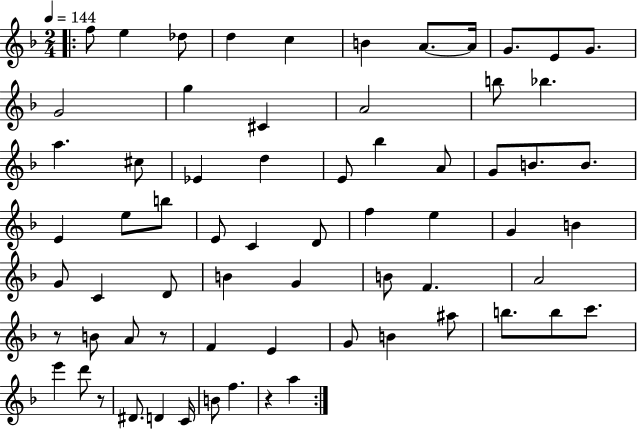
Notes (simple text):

F5/e E5/q Db5/e D5/q C5/q B4/q A4/e. A4/s G4/e. E4/e G4/e. G4/h G5/q C#4/q A4/h B5/e Bb5/q. A5/q. C#5/e Eb4/q D5/q E4/e Bb5/q A4/e G4/e B4/e. B4/e. E4/q E5/e B5/e E4/e C4/q D4/e F5/q E5/q G4/q B4/q G4/e C4/q D4/e B4/q G4/q B4/e F4/q. A4/h R/e B4/e A4/e R/e F4/q E4/q G4/e B4/q A#5/e B5/e. B5/e C6/e. E6/q D6/e R/e D#4/e. D4/q C4/s B4/e F5/q. R/q A5/q